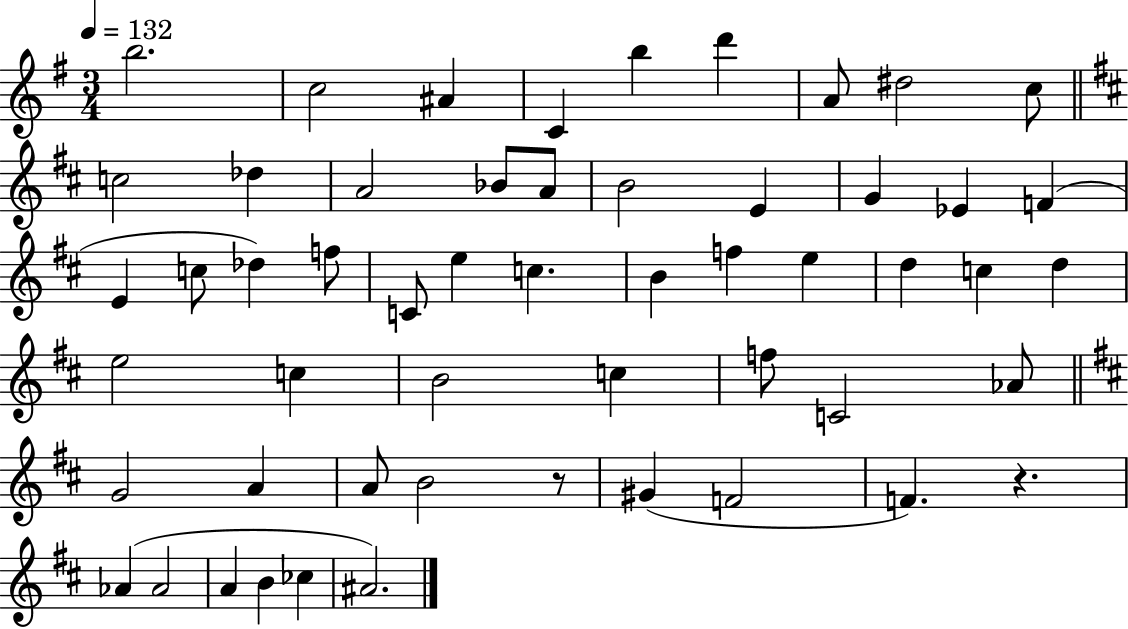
{
  \clef treble
  \numericTimeSignature
  \time 3/4
  \key g \major
  \tempo 4 = 132
  b''2. | c''2 ais'4 | c'4 b''4 d'''4 | a'8 dis''2 c''8 | \break \bar "||" \break \key b \minor c''2 des''4 | a'2 bes'8 a'8 | b'2 e'4 | g'4 ees'4 f'4( | \break e'4 c''8 des''4) f''8 | c'8 e''4 c''4. | b'4 f''4 e''4 | d''4 c''4 d''4 | \break e''2 c''4 | b'2 c''4 | f''8 c'2 aes'8 | \bar "||" \break \key d \major g'2 a'4 | a'8 b'2 r8 | gis'4( f'2 | f'4.) r4. | \break aes'4( aes'2 | a'4 b'4 ces''4 | ais'2.) | \bar "|."
}